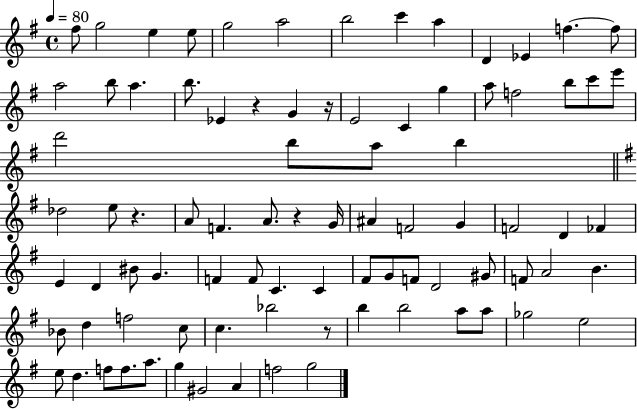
F#5/e G5/h E5/q E5/e G5/h A5/h B5/h C6/q A5/q D4/q Eb4/q F5/q. F5/e A5/h B5/e A5/q. B5/e. Eb4/q R/q G4/q R/s E4/h C4/q G5/q A5/e F5/h B5/e C6/e E6/e D6/h B5/e A5/e B5/q Db5/h E5/e R/q. A4/e F4/q. A4/e. R/q G4/s A#4/q F4/h G4/q F4/h D4/q Fb4/q E4/q D4/q B#4/e G4/q. F4/q F4/e C4/q. C4/q F#4/e G4/e F4/e D4/h G#4/e F4/e A4/h B4/q. Bb4/e D5/q F5/h C5/e C5/q. Bb5/h R/e B5/q B5/h A5/e A5/e Gb5/h E5/h E5/e D5/q. F5/e F5/e. A5/e. G5/q G#4/h A4/q F5/h G5/h